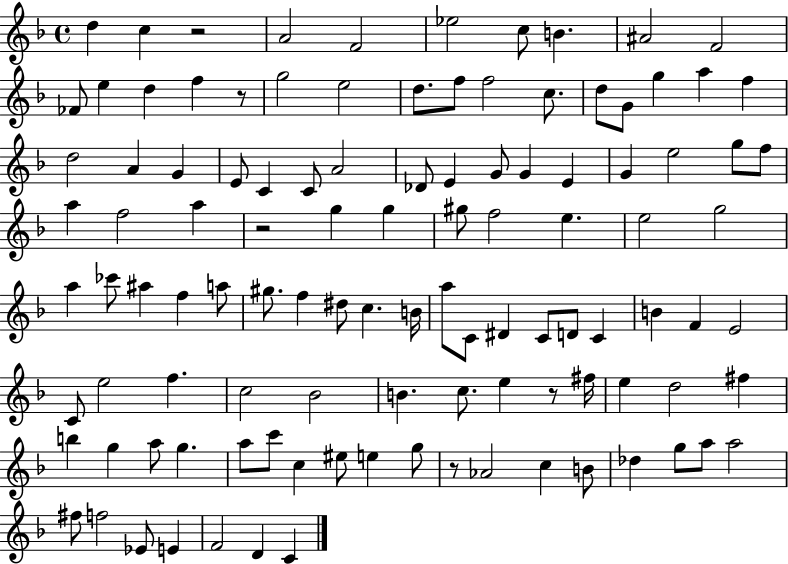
{
  \clef treble
  \time 4/4
  \defaultTimeSignature
  \key f \major
  d''4 c''4 r2 | a'2 f'2 | ees''2 c''8 b'4. | ais'2 f'2 | \break fes'8 e''4 d''4 f''4 r8 | g''2 e''2 | d''8. f''8 f''2 c''8. | d''8 g'8 g''4 a''4 f''4 | \break d''2 a'4 g'4 | e'8 c'4 c'8 a'2 | des'8 e'4 g'8 g'4 e'4 | g'4 e''2 g''8 f''8 | \break a''4 f''2 a''4 | r2 g''4 g''4 | gis''8 f''2 e''4. | e''2 g''2 | \break a''4 ces'''8 ais''4 f''4 a''8 | gis''8. f''4 dis''8 c''4. b'16 | a''8 c'8 dis'4 c'8 d'8 c'4 | b'4 f'4 e'2 | \break c'8 e''2 f''4. | c''2 bes'2 | b'4. c''8. e''4 r8 fis''16 | e''4 d''2 fis''4 | \break b''4 g''4 a''8 g''4. | a''8 c'''8 c''4 eis''8 e''4 g''8 | r8 aes'2 c''4 b'8 | des''4 g''8 a''8 a''2 | \break fis''8 f''2 ees'8 e'4 | f'2 d'4 c'4 | \bar "|."
}